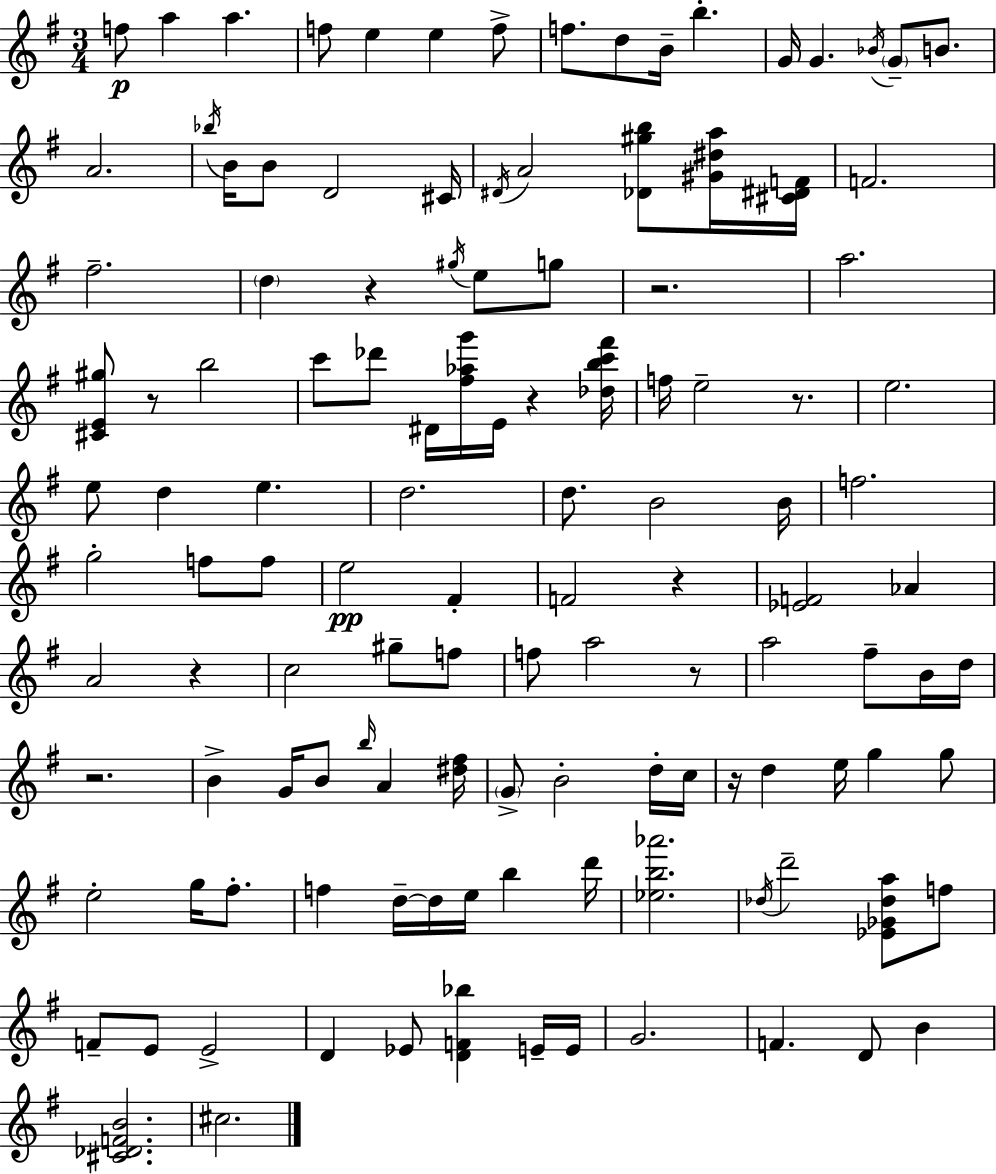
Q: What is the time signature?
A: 3/4